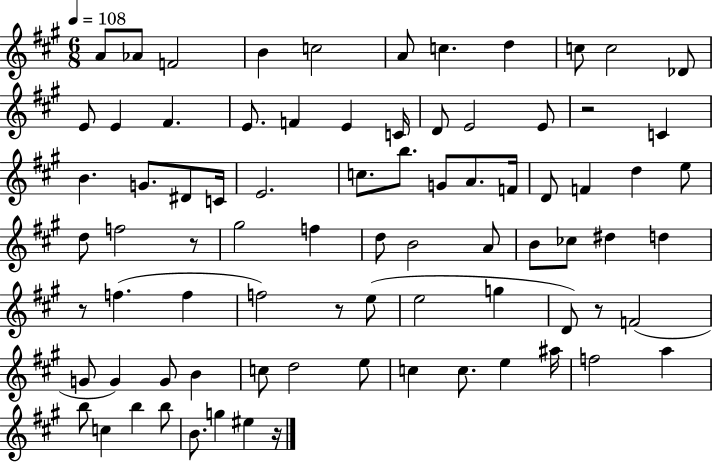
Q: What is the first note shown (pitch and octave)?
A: A4